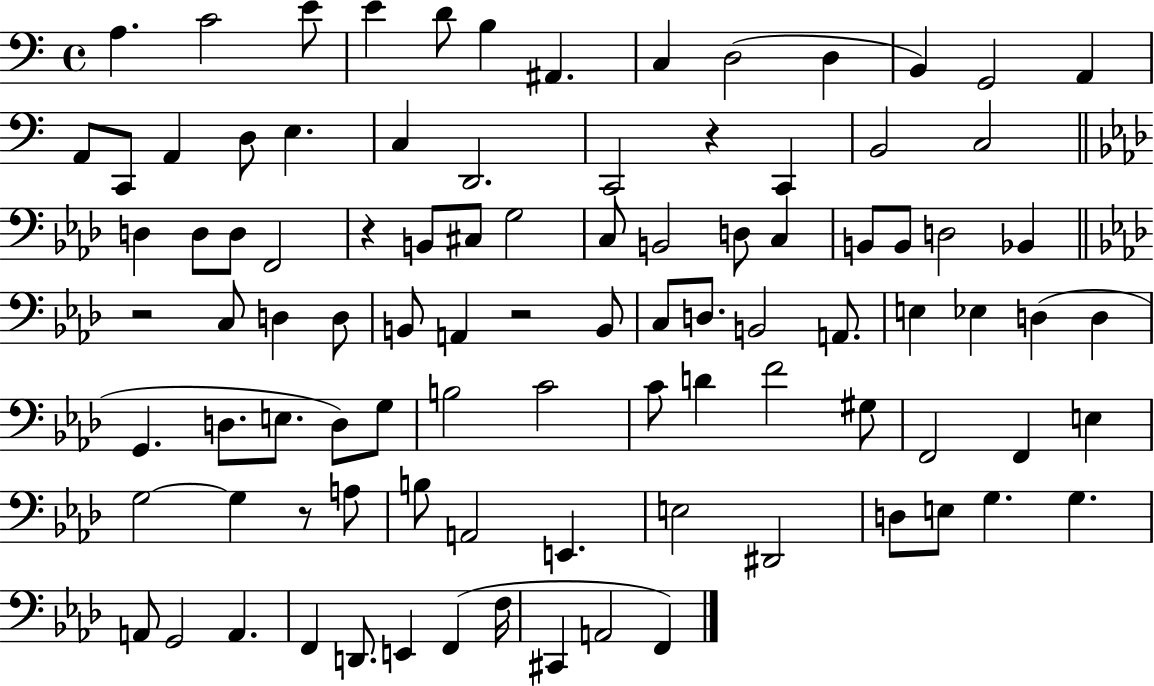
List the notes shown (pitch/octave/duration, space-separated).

A3/q. C4/h E4/e E4/q D4/e B3/q A#2/q. C3/q D3/h D3/q B2/q G2/h A2/q A2/e C2/e A2/q D3/e E3/q. C3/q D2/h. C2/h R/q C2/q B2/h C3/h D3/q D3/e D3/e F2/h R/q B2/e C#3/e G3/h C3/e B2/h D3/e C3/q B2/e B2/e D3/h Bb2/q R/h C3/e D3/q D3/e B2/e A2/q R/h B2/e C3/e D3/e. B2/h A2/e. E3/q Eb3/q D3/q D3/q G2/q. D3/e. E3/e. D3/e G3/e B3/h C4/h C4/e D4/q F4/h G#3/e F2/h F2/q E3/q G3/h G3/q R/e A3/e B3/e A2/h E2/q. E3/h D#2/h D3/e E3/e G3/q. G3/q. A2/e G2/h A2/q. F2/q D2/e. E2/q F2/q F3/s C#2/q A2/h F2/q